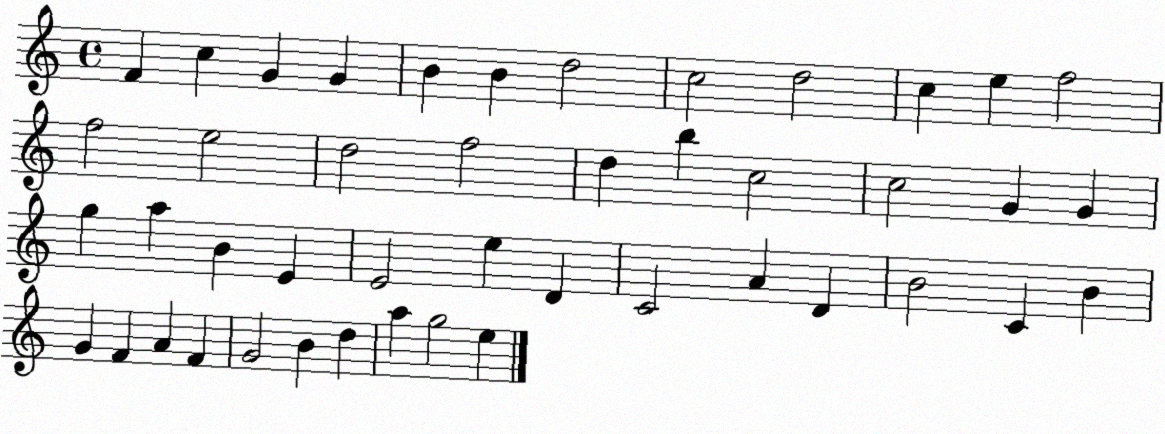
X:1
T:
M:C
L:1/8
K:C
F2 c2 G2 G2 | B2 B2 d4 | c4 d4 | c2 e2 f4 |
f4 e4 | d4 f4 | d2 b2 c4 | c4 G2 G2 |
g2 a2 B2 E2 | E4 e2 D2 | C4 A2 D2 | B4 C2 B2 |
G2 F2 A2 F2 | G4 B2 d2 | a2 g4 e2 |]